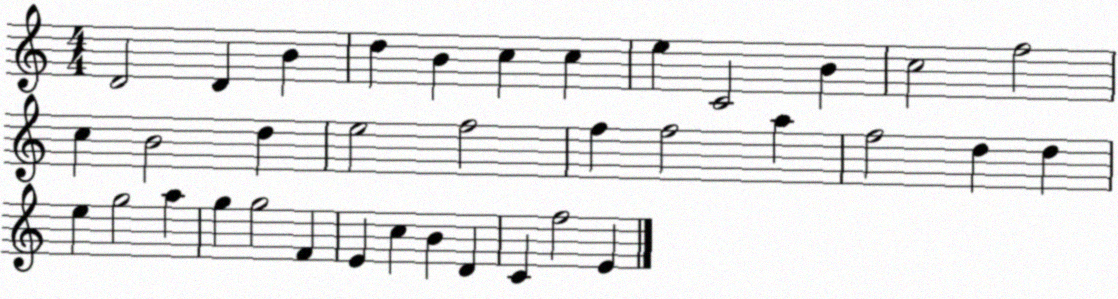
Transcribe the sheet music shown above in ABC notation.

X:1
T:
M:4/4
L:1/8
K:C
D4 D2 B2 | d2 B2 c2 c2 | e2 C4 B2 | c4 f4 |
c2 B4 d2 | e4 f4 | f2 f4 a2 | f4 d2 d2 |
e2 g4 a2 | g2 g4 F2 | E2 c2 B2 D2 | C2 f4 E2 |]